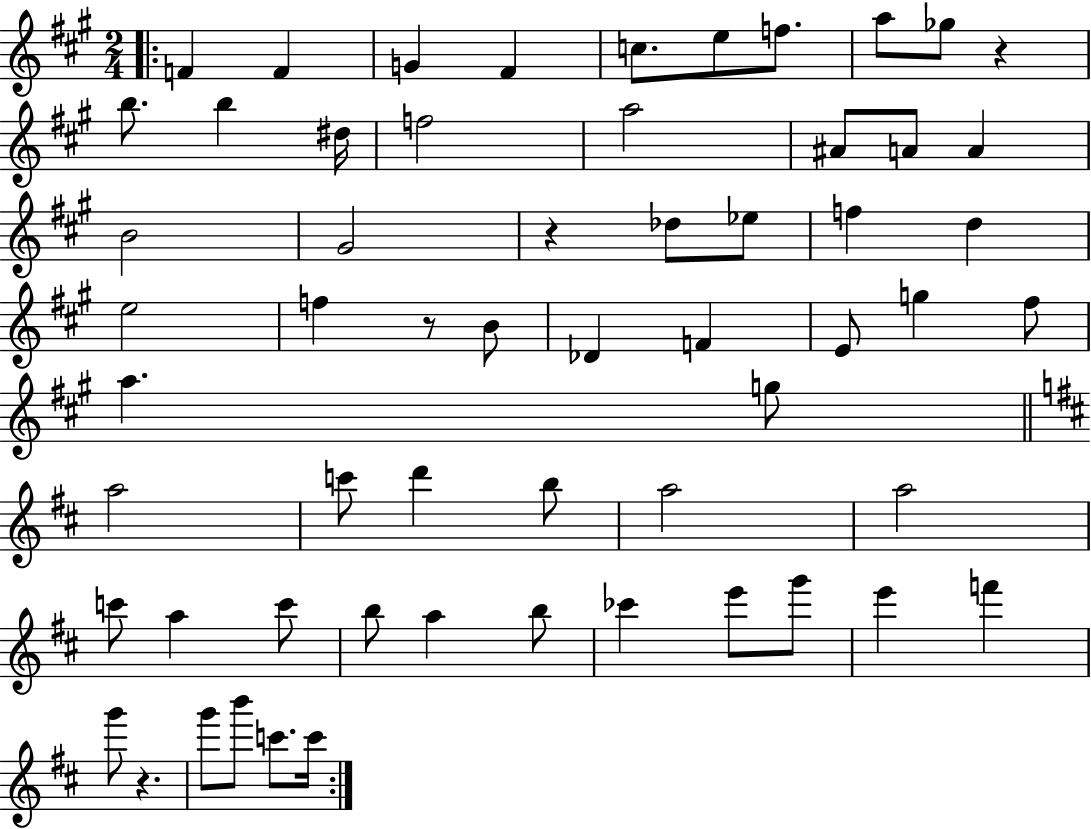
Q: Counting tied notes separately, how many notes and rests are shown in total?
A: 59